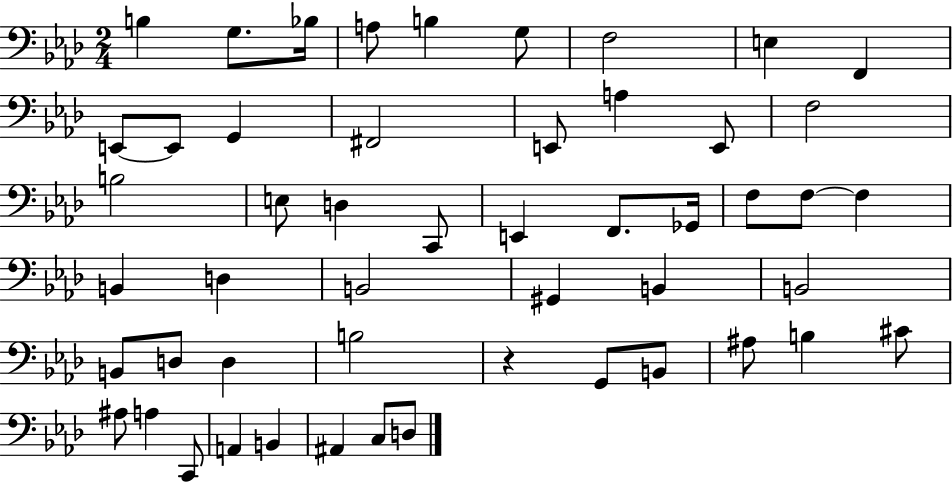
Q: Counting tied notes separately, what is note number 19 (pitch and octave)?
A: E3